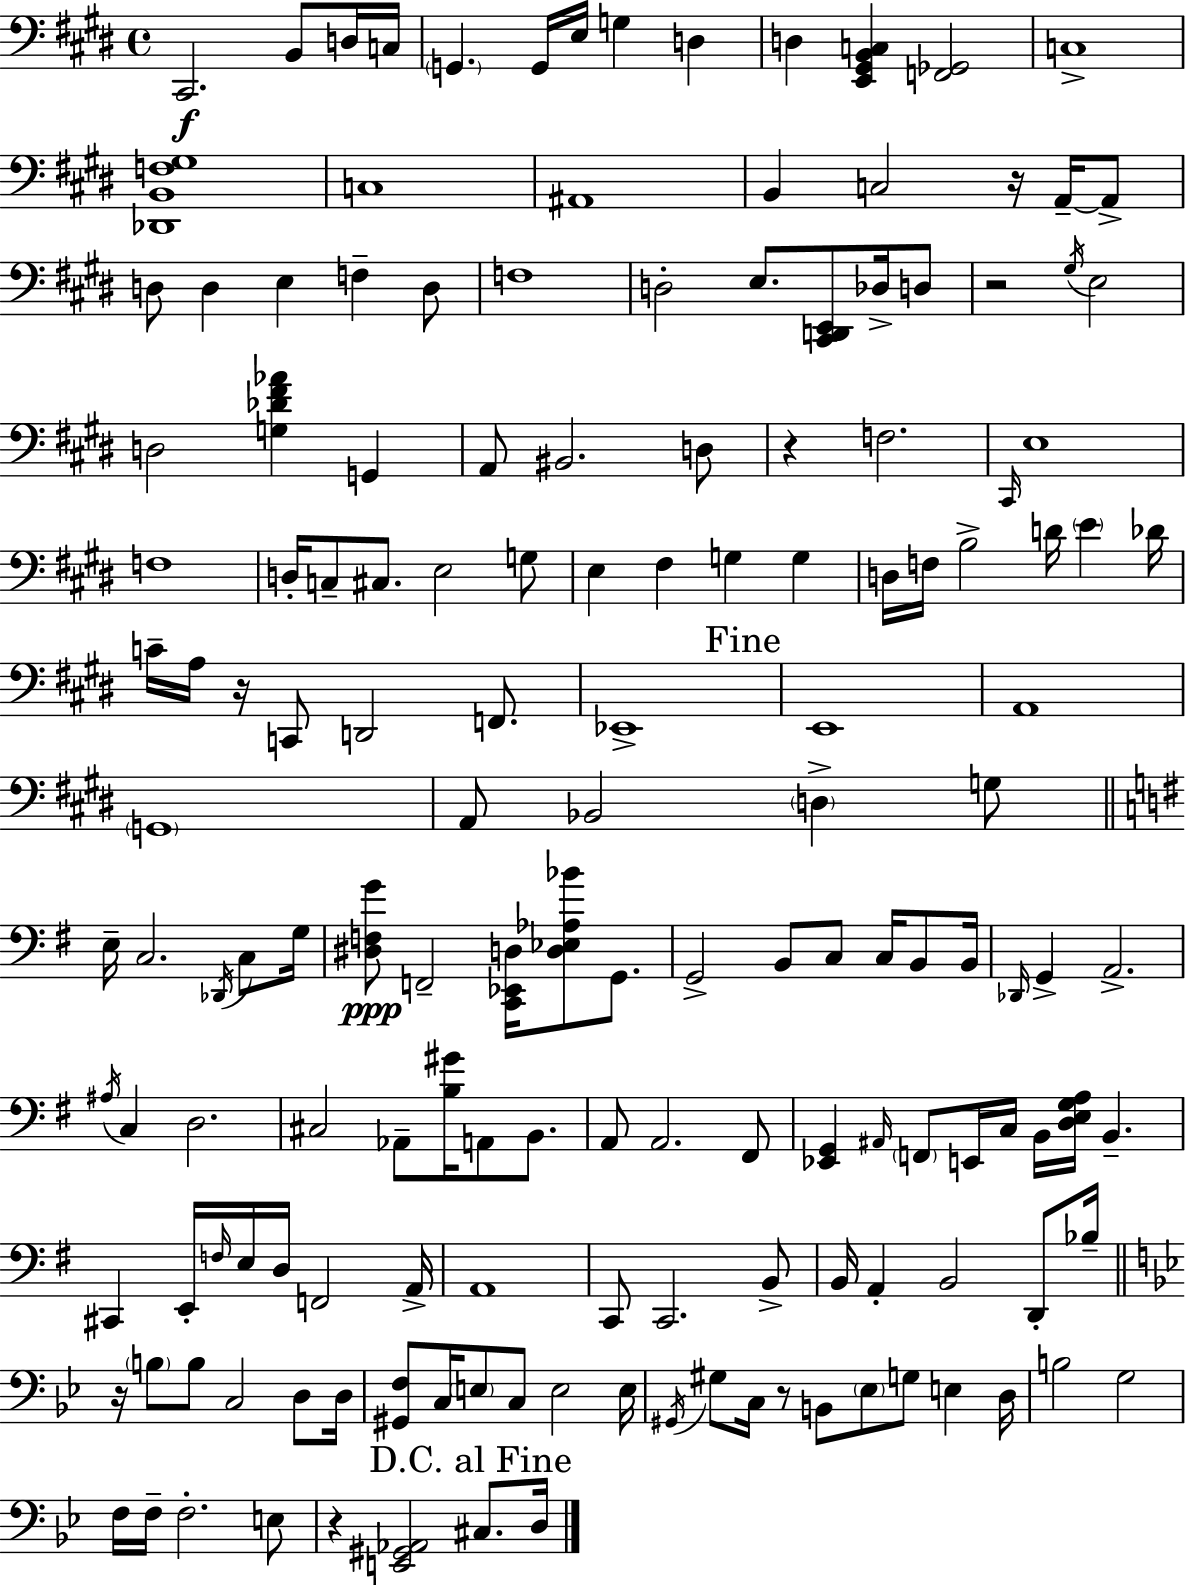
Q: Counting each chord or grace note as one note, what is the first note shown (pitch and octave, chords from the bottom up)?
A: C#2